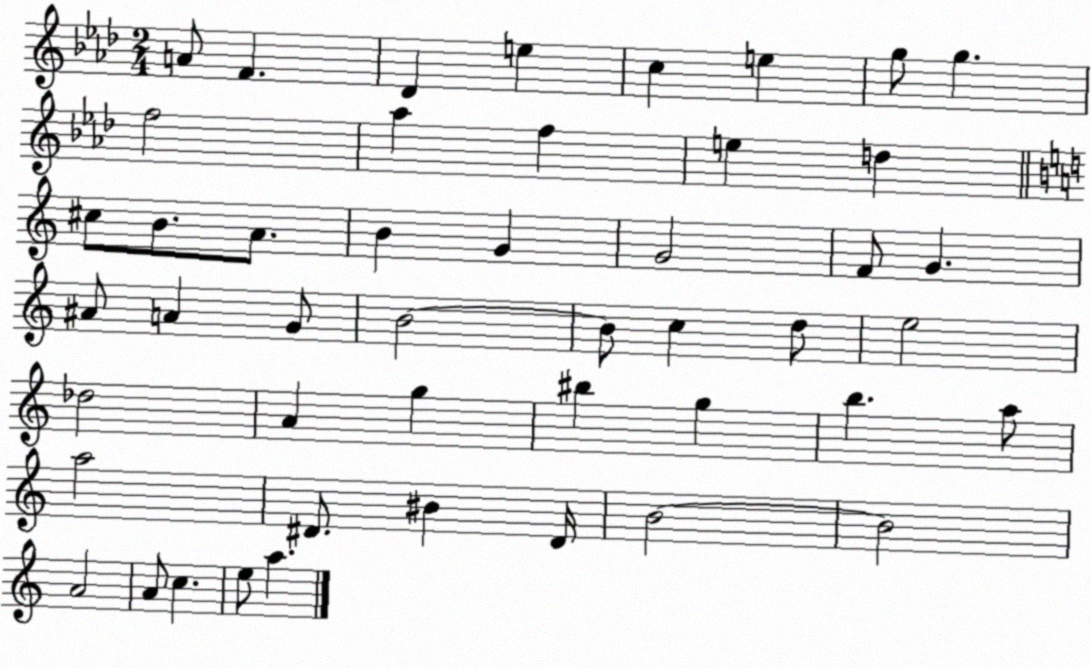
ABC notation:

X:1
T:
M:2/4
L:1/8
K:Ab
=A F3 | D2 =e2 | c2 =e2 | g g3 |
f4 | a2 f2 | =e2 =d2 ||
K:C
^c B3/2 A3/2 | B2 G2 | G4 | F G3 |
^A =A2 G | B4- | B c2 d | e4 |
_d4 | A2 g2 | ^b2 g2 | b3 a |
a4 | ^D3/2 ^B2 ^D/2 | B4- | B4 |
A4 | A c3 | e a3 |]